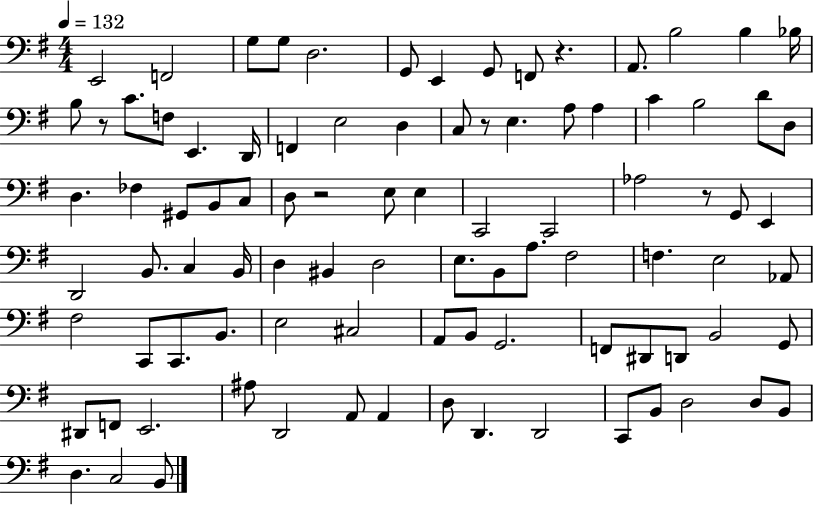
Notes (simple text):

E2/h F2/h G3/e G3/e D3/h. G2/e E2/q G2/e F2/e R/q. A2/e. B3/h B3/q Bb3/s B3/e R/e C4/e. F3/e E2/q. D2/s F2/q E3/h D3/q C3/e R/e E3/q. A3/e A3/q C4/q B3/h D4/e D3/e D3/q. Fb3/q G#2/e B2/e C3/e D3/e R/h E3/e E3/q C2/h C2/h Ab3/h R/e G2/e E2/q D2/h B2/e. C3/q B2/s D3/q B#2/q D3/h E3/e. B2/e A3/e. F#3/h F3/q. E3/h Ab2/e F#3/h C2/e C2/e. B2/e. E3/h C#3/h A2/e B2/e G2/h. F2/e D#2/e D2/e B2/h G2/e D#2/e F2/e E2/h. A#3/e D2/h A2/e A2/q D3/e D2/q. D2/h C2/e B2/e D3/h D3/e B2/e D3/q. C3/h B2/e